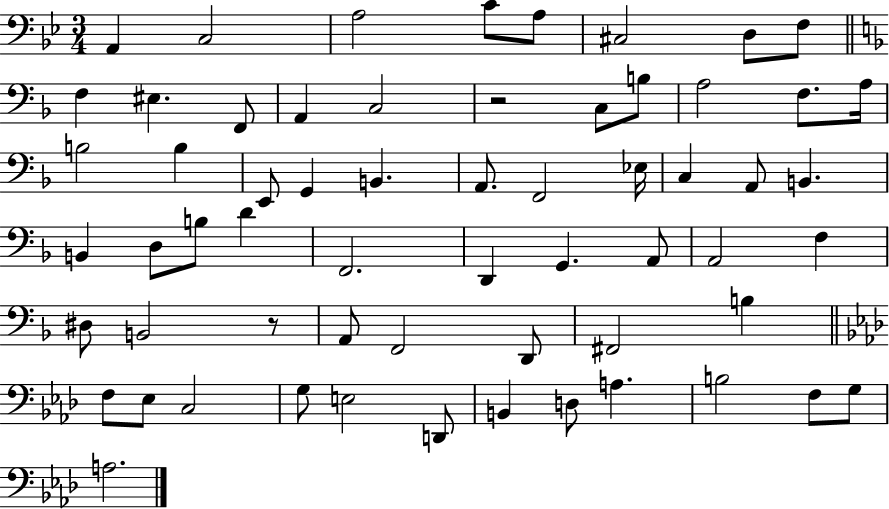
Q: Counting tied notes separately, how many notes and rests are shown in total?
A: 61